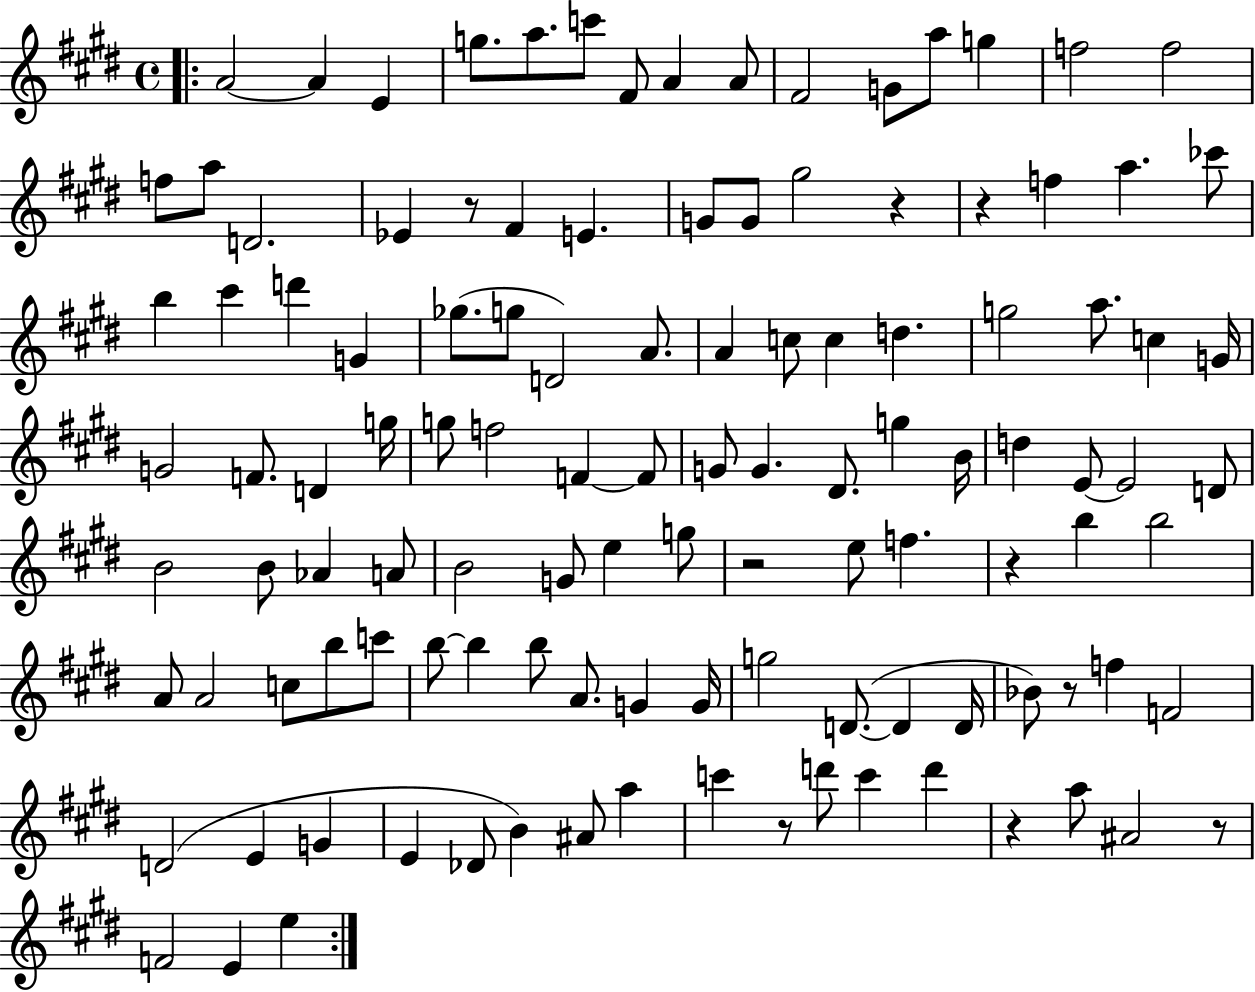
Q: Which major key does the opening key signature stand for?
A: E major